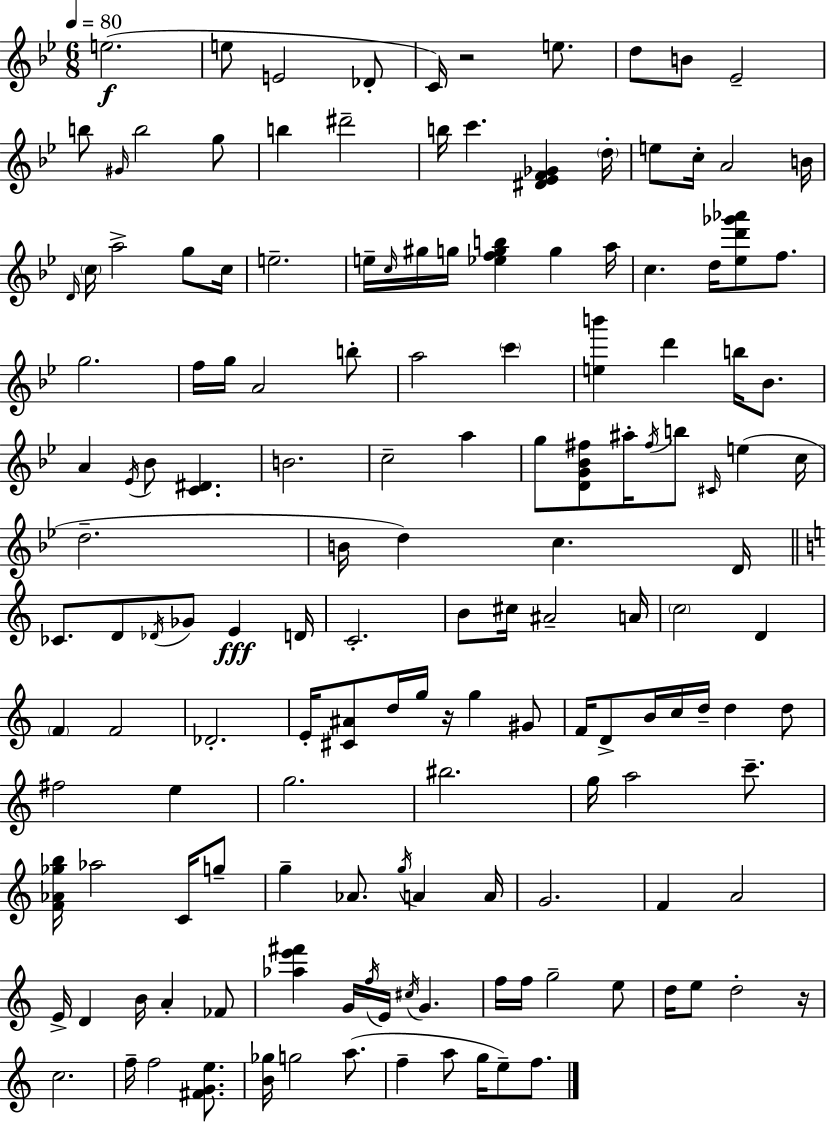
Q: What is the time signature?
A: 6/8